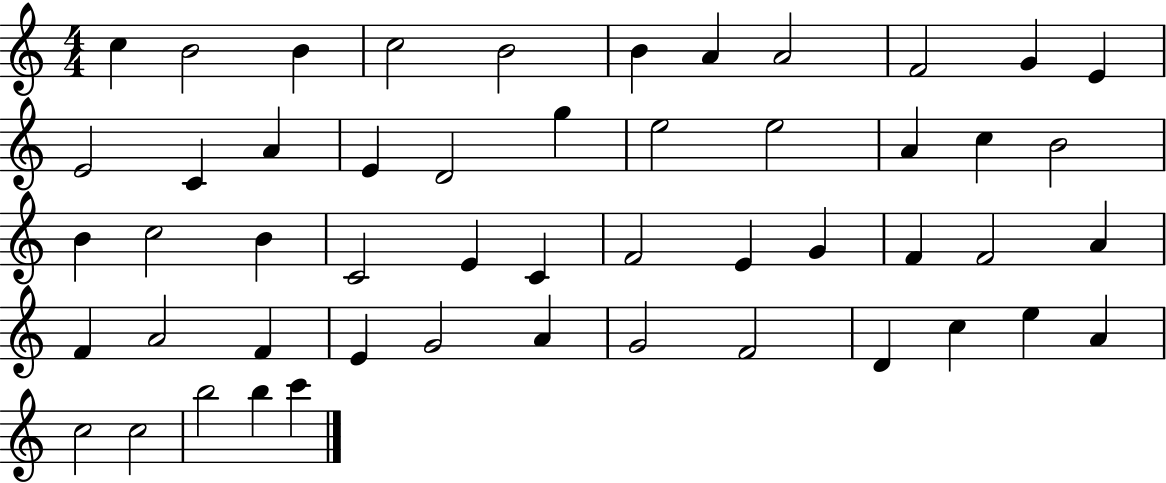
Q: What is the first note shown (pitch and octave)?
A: C5